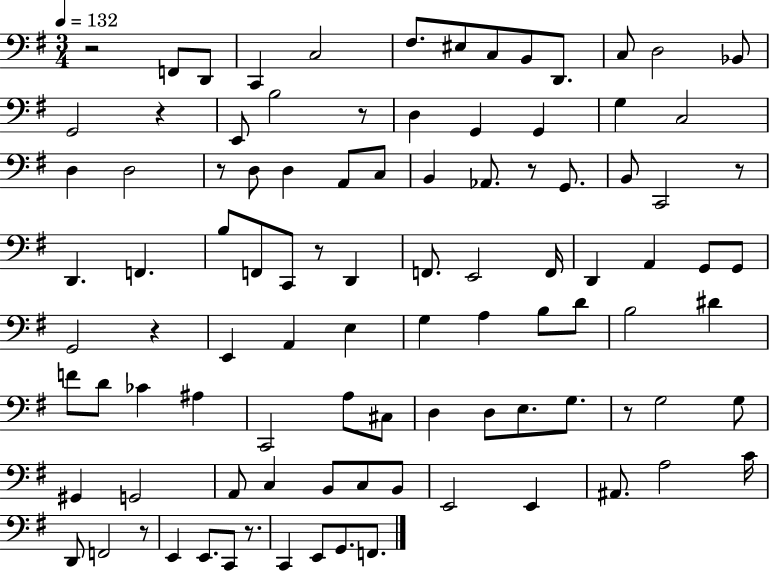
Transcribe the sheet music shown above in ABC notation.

X:1
T:
M:3/4
L:1/8
Q:1/4=132
K:G clef=bass
z4 =F,, D,, | C,,2 C,4 | F,3/2 ^E, C, B,, D,,3/2 | C, D,4 _B,, |
G,,4 z2 | E,, B,4 z | D,2 G,,2 G,,2 | G,2 C,4 |
D,2 D,4 | z D, D,2 A,, C, | B,,2 _A,,3/2 z G,,3/2 | B,, C,,4 z |
D,,3 =F,,3 | B, =F,, C,, z D,,2 | =F,,3/2 E,,4 =F,,/2 | D,,2 A,,2 G,, G,, |
G,,4 z2 | E,,2 A,,2 E,2 | G,2 A,2 B, D | B,4 ^D2 |
=F D _C2 ^A,2 | C,,4 A, ^C, | D,2 D, E,3/2 G,3/2 | z G,4 G, |
^G,,2 =G,,4 | A,, C,2 B,, C, B,, | E,,4 E,,2 | ^A,,3/2 =A,4 C/2 |
D,, =F,,4 z | E,,2 E,,3/2 C,, z3/2 | C,,2 E,, G,,3/2 =F,,3/2 |]